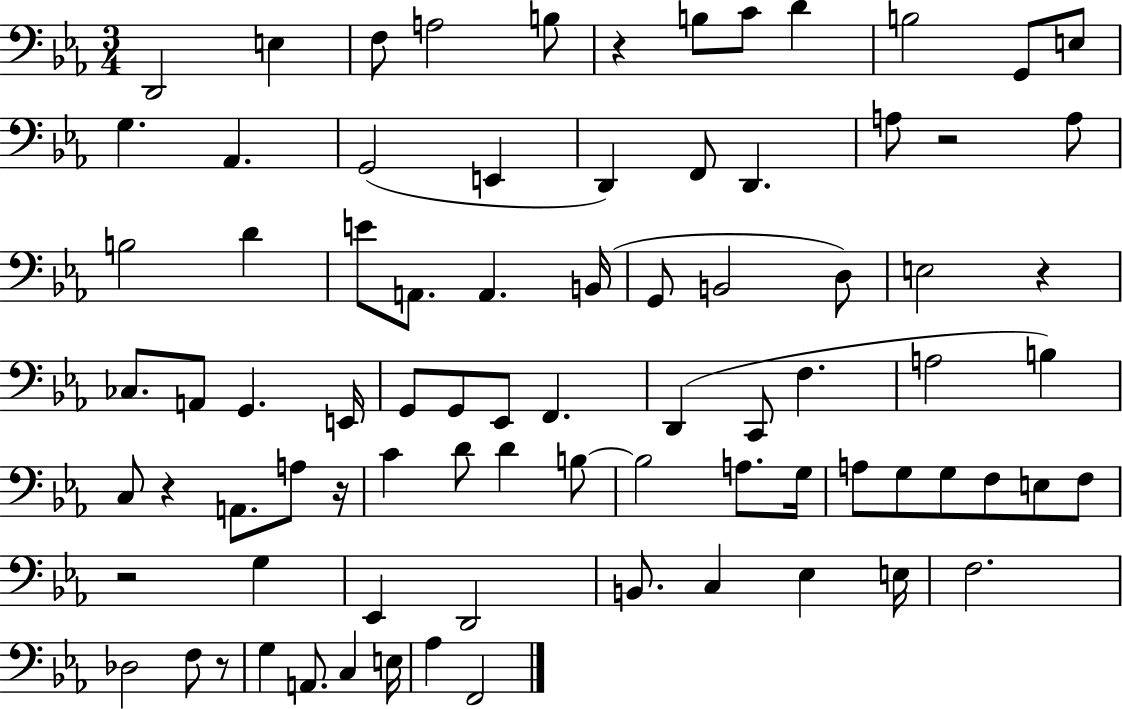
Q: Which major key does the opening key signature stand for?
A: Eb major